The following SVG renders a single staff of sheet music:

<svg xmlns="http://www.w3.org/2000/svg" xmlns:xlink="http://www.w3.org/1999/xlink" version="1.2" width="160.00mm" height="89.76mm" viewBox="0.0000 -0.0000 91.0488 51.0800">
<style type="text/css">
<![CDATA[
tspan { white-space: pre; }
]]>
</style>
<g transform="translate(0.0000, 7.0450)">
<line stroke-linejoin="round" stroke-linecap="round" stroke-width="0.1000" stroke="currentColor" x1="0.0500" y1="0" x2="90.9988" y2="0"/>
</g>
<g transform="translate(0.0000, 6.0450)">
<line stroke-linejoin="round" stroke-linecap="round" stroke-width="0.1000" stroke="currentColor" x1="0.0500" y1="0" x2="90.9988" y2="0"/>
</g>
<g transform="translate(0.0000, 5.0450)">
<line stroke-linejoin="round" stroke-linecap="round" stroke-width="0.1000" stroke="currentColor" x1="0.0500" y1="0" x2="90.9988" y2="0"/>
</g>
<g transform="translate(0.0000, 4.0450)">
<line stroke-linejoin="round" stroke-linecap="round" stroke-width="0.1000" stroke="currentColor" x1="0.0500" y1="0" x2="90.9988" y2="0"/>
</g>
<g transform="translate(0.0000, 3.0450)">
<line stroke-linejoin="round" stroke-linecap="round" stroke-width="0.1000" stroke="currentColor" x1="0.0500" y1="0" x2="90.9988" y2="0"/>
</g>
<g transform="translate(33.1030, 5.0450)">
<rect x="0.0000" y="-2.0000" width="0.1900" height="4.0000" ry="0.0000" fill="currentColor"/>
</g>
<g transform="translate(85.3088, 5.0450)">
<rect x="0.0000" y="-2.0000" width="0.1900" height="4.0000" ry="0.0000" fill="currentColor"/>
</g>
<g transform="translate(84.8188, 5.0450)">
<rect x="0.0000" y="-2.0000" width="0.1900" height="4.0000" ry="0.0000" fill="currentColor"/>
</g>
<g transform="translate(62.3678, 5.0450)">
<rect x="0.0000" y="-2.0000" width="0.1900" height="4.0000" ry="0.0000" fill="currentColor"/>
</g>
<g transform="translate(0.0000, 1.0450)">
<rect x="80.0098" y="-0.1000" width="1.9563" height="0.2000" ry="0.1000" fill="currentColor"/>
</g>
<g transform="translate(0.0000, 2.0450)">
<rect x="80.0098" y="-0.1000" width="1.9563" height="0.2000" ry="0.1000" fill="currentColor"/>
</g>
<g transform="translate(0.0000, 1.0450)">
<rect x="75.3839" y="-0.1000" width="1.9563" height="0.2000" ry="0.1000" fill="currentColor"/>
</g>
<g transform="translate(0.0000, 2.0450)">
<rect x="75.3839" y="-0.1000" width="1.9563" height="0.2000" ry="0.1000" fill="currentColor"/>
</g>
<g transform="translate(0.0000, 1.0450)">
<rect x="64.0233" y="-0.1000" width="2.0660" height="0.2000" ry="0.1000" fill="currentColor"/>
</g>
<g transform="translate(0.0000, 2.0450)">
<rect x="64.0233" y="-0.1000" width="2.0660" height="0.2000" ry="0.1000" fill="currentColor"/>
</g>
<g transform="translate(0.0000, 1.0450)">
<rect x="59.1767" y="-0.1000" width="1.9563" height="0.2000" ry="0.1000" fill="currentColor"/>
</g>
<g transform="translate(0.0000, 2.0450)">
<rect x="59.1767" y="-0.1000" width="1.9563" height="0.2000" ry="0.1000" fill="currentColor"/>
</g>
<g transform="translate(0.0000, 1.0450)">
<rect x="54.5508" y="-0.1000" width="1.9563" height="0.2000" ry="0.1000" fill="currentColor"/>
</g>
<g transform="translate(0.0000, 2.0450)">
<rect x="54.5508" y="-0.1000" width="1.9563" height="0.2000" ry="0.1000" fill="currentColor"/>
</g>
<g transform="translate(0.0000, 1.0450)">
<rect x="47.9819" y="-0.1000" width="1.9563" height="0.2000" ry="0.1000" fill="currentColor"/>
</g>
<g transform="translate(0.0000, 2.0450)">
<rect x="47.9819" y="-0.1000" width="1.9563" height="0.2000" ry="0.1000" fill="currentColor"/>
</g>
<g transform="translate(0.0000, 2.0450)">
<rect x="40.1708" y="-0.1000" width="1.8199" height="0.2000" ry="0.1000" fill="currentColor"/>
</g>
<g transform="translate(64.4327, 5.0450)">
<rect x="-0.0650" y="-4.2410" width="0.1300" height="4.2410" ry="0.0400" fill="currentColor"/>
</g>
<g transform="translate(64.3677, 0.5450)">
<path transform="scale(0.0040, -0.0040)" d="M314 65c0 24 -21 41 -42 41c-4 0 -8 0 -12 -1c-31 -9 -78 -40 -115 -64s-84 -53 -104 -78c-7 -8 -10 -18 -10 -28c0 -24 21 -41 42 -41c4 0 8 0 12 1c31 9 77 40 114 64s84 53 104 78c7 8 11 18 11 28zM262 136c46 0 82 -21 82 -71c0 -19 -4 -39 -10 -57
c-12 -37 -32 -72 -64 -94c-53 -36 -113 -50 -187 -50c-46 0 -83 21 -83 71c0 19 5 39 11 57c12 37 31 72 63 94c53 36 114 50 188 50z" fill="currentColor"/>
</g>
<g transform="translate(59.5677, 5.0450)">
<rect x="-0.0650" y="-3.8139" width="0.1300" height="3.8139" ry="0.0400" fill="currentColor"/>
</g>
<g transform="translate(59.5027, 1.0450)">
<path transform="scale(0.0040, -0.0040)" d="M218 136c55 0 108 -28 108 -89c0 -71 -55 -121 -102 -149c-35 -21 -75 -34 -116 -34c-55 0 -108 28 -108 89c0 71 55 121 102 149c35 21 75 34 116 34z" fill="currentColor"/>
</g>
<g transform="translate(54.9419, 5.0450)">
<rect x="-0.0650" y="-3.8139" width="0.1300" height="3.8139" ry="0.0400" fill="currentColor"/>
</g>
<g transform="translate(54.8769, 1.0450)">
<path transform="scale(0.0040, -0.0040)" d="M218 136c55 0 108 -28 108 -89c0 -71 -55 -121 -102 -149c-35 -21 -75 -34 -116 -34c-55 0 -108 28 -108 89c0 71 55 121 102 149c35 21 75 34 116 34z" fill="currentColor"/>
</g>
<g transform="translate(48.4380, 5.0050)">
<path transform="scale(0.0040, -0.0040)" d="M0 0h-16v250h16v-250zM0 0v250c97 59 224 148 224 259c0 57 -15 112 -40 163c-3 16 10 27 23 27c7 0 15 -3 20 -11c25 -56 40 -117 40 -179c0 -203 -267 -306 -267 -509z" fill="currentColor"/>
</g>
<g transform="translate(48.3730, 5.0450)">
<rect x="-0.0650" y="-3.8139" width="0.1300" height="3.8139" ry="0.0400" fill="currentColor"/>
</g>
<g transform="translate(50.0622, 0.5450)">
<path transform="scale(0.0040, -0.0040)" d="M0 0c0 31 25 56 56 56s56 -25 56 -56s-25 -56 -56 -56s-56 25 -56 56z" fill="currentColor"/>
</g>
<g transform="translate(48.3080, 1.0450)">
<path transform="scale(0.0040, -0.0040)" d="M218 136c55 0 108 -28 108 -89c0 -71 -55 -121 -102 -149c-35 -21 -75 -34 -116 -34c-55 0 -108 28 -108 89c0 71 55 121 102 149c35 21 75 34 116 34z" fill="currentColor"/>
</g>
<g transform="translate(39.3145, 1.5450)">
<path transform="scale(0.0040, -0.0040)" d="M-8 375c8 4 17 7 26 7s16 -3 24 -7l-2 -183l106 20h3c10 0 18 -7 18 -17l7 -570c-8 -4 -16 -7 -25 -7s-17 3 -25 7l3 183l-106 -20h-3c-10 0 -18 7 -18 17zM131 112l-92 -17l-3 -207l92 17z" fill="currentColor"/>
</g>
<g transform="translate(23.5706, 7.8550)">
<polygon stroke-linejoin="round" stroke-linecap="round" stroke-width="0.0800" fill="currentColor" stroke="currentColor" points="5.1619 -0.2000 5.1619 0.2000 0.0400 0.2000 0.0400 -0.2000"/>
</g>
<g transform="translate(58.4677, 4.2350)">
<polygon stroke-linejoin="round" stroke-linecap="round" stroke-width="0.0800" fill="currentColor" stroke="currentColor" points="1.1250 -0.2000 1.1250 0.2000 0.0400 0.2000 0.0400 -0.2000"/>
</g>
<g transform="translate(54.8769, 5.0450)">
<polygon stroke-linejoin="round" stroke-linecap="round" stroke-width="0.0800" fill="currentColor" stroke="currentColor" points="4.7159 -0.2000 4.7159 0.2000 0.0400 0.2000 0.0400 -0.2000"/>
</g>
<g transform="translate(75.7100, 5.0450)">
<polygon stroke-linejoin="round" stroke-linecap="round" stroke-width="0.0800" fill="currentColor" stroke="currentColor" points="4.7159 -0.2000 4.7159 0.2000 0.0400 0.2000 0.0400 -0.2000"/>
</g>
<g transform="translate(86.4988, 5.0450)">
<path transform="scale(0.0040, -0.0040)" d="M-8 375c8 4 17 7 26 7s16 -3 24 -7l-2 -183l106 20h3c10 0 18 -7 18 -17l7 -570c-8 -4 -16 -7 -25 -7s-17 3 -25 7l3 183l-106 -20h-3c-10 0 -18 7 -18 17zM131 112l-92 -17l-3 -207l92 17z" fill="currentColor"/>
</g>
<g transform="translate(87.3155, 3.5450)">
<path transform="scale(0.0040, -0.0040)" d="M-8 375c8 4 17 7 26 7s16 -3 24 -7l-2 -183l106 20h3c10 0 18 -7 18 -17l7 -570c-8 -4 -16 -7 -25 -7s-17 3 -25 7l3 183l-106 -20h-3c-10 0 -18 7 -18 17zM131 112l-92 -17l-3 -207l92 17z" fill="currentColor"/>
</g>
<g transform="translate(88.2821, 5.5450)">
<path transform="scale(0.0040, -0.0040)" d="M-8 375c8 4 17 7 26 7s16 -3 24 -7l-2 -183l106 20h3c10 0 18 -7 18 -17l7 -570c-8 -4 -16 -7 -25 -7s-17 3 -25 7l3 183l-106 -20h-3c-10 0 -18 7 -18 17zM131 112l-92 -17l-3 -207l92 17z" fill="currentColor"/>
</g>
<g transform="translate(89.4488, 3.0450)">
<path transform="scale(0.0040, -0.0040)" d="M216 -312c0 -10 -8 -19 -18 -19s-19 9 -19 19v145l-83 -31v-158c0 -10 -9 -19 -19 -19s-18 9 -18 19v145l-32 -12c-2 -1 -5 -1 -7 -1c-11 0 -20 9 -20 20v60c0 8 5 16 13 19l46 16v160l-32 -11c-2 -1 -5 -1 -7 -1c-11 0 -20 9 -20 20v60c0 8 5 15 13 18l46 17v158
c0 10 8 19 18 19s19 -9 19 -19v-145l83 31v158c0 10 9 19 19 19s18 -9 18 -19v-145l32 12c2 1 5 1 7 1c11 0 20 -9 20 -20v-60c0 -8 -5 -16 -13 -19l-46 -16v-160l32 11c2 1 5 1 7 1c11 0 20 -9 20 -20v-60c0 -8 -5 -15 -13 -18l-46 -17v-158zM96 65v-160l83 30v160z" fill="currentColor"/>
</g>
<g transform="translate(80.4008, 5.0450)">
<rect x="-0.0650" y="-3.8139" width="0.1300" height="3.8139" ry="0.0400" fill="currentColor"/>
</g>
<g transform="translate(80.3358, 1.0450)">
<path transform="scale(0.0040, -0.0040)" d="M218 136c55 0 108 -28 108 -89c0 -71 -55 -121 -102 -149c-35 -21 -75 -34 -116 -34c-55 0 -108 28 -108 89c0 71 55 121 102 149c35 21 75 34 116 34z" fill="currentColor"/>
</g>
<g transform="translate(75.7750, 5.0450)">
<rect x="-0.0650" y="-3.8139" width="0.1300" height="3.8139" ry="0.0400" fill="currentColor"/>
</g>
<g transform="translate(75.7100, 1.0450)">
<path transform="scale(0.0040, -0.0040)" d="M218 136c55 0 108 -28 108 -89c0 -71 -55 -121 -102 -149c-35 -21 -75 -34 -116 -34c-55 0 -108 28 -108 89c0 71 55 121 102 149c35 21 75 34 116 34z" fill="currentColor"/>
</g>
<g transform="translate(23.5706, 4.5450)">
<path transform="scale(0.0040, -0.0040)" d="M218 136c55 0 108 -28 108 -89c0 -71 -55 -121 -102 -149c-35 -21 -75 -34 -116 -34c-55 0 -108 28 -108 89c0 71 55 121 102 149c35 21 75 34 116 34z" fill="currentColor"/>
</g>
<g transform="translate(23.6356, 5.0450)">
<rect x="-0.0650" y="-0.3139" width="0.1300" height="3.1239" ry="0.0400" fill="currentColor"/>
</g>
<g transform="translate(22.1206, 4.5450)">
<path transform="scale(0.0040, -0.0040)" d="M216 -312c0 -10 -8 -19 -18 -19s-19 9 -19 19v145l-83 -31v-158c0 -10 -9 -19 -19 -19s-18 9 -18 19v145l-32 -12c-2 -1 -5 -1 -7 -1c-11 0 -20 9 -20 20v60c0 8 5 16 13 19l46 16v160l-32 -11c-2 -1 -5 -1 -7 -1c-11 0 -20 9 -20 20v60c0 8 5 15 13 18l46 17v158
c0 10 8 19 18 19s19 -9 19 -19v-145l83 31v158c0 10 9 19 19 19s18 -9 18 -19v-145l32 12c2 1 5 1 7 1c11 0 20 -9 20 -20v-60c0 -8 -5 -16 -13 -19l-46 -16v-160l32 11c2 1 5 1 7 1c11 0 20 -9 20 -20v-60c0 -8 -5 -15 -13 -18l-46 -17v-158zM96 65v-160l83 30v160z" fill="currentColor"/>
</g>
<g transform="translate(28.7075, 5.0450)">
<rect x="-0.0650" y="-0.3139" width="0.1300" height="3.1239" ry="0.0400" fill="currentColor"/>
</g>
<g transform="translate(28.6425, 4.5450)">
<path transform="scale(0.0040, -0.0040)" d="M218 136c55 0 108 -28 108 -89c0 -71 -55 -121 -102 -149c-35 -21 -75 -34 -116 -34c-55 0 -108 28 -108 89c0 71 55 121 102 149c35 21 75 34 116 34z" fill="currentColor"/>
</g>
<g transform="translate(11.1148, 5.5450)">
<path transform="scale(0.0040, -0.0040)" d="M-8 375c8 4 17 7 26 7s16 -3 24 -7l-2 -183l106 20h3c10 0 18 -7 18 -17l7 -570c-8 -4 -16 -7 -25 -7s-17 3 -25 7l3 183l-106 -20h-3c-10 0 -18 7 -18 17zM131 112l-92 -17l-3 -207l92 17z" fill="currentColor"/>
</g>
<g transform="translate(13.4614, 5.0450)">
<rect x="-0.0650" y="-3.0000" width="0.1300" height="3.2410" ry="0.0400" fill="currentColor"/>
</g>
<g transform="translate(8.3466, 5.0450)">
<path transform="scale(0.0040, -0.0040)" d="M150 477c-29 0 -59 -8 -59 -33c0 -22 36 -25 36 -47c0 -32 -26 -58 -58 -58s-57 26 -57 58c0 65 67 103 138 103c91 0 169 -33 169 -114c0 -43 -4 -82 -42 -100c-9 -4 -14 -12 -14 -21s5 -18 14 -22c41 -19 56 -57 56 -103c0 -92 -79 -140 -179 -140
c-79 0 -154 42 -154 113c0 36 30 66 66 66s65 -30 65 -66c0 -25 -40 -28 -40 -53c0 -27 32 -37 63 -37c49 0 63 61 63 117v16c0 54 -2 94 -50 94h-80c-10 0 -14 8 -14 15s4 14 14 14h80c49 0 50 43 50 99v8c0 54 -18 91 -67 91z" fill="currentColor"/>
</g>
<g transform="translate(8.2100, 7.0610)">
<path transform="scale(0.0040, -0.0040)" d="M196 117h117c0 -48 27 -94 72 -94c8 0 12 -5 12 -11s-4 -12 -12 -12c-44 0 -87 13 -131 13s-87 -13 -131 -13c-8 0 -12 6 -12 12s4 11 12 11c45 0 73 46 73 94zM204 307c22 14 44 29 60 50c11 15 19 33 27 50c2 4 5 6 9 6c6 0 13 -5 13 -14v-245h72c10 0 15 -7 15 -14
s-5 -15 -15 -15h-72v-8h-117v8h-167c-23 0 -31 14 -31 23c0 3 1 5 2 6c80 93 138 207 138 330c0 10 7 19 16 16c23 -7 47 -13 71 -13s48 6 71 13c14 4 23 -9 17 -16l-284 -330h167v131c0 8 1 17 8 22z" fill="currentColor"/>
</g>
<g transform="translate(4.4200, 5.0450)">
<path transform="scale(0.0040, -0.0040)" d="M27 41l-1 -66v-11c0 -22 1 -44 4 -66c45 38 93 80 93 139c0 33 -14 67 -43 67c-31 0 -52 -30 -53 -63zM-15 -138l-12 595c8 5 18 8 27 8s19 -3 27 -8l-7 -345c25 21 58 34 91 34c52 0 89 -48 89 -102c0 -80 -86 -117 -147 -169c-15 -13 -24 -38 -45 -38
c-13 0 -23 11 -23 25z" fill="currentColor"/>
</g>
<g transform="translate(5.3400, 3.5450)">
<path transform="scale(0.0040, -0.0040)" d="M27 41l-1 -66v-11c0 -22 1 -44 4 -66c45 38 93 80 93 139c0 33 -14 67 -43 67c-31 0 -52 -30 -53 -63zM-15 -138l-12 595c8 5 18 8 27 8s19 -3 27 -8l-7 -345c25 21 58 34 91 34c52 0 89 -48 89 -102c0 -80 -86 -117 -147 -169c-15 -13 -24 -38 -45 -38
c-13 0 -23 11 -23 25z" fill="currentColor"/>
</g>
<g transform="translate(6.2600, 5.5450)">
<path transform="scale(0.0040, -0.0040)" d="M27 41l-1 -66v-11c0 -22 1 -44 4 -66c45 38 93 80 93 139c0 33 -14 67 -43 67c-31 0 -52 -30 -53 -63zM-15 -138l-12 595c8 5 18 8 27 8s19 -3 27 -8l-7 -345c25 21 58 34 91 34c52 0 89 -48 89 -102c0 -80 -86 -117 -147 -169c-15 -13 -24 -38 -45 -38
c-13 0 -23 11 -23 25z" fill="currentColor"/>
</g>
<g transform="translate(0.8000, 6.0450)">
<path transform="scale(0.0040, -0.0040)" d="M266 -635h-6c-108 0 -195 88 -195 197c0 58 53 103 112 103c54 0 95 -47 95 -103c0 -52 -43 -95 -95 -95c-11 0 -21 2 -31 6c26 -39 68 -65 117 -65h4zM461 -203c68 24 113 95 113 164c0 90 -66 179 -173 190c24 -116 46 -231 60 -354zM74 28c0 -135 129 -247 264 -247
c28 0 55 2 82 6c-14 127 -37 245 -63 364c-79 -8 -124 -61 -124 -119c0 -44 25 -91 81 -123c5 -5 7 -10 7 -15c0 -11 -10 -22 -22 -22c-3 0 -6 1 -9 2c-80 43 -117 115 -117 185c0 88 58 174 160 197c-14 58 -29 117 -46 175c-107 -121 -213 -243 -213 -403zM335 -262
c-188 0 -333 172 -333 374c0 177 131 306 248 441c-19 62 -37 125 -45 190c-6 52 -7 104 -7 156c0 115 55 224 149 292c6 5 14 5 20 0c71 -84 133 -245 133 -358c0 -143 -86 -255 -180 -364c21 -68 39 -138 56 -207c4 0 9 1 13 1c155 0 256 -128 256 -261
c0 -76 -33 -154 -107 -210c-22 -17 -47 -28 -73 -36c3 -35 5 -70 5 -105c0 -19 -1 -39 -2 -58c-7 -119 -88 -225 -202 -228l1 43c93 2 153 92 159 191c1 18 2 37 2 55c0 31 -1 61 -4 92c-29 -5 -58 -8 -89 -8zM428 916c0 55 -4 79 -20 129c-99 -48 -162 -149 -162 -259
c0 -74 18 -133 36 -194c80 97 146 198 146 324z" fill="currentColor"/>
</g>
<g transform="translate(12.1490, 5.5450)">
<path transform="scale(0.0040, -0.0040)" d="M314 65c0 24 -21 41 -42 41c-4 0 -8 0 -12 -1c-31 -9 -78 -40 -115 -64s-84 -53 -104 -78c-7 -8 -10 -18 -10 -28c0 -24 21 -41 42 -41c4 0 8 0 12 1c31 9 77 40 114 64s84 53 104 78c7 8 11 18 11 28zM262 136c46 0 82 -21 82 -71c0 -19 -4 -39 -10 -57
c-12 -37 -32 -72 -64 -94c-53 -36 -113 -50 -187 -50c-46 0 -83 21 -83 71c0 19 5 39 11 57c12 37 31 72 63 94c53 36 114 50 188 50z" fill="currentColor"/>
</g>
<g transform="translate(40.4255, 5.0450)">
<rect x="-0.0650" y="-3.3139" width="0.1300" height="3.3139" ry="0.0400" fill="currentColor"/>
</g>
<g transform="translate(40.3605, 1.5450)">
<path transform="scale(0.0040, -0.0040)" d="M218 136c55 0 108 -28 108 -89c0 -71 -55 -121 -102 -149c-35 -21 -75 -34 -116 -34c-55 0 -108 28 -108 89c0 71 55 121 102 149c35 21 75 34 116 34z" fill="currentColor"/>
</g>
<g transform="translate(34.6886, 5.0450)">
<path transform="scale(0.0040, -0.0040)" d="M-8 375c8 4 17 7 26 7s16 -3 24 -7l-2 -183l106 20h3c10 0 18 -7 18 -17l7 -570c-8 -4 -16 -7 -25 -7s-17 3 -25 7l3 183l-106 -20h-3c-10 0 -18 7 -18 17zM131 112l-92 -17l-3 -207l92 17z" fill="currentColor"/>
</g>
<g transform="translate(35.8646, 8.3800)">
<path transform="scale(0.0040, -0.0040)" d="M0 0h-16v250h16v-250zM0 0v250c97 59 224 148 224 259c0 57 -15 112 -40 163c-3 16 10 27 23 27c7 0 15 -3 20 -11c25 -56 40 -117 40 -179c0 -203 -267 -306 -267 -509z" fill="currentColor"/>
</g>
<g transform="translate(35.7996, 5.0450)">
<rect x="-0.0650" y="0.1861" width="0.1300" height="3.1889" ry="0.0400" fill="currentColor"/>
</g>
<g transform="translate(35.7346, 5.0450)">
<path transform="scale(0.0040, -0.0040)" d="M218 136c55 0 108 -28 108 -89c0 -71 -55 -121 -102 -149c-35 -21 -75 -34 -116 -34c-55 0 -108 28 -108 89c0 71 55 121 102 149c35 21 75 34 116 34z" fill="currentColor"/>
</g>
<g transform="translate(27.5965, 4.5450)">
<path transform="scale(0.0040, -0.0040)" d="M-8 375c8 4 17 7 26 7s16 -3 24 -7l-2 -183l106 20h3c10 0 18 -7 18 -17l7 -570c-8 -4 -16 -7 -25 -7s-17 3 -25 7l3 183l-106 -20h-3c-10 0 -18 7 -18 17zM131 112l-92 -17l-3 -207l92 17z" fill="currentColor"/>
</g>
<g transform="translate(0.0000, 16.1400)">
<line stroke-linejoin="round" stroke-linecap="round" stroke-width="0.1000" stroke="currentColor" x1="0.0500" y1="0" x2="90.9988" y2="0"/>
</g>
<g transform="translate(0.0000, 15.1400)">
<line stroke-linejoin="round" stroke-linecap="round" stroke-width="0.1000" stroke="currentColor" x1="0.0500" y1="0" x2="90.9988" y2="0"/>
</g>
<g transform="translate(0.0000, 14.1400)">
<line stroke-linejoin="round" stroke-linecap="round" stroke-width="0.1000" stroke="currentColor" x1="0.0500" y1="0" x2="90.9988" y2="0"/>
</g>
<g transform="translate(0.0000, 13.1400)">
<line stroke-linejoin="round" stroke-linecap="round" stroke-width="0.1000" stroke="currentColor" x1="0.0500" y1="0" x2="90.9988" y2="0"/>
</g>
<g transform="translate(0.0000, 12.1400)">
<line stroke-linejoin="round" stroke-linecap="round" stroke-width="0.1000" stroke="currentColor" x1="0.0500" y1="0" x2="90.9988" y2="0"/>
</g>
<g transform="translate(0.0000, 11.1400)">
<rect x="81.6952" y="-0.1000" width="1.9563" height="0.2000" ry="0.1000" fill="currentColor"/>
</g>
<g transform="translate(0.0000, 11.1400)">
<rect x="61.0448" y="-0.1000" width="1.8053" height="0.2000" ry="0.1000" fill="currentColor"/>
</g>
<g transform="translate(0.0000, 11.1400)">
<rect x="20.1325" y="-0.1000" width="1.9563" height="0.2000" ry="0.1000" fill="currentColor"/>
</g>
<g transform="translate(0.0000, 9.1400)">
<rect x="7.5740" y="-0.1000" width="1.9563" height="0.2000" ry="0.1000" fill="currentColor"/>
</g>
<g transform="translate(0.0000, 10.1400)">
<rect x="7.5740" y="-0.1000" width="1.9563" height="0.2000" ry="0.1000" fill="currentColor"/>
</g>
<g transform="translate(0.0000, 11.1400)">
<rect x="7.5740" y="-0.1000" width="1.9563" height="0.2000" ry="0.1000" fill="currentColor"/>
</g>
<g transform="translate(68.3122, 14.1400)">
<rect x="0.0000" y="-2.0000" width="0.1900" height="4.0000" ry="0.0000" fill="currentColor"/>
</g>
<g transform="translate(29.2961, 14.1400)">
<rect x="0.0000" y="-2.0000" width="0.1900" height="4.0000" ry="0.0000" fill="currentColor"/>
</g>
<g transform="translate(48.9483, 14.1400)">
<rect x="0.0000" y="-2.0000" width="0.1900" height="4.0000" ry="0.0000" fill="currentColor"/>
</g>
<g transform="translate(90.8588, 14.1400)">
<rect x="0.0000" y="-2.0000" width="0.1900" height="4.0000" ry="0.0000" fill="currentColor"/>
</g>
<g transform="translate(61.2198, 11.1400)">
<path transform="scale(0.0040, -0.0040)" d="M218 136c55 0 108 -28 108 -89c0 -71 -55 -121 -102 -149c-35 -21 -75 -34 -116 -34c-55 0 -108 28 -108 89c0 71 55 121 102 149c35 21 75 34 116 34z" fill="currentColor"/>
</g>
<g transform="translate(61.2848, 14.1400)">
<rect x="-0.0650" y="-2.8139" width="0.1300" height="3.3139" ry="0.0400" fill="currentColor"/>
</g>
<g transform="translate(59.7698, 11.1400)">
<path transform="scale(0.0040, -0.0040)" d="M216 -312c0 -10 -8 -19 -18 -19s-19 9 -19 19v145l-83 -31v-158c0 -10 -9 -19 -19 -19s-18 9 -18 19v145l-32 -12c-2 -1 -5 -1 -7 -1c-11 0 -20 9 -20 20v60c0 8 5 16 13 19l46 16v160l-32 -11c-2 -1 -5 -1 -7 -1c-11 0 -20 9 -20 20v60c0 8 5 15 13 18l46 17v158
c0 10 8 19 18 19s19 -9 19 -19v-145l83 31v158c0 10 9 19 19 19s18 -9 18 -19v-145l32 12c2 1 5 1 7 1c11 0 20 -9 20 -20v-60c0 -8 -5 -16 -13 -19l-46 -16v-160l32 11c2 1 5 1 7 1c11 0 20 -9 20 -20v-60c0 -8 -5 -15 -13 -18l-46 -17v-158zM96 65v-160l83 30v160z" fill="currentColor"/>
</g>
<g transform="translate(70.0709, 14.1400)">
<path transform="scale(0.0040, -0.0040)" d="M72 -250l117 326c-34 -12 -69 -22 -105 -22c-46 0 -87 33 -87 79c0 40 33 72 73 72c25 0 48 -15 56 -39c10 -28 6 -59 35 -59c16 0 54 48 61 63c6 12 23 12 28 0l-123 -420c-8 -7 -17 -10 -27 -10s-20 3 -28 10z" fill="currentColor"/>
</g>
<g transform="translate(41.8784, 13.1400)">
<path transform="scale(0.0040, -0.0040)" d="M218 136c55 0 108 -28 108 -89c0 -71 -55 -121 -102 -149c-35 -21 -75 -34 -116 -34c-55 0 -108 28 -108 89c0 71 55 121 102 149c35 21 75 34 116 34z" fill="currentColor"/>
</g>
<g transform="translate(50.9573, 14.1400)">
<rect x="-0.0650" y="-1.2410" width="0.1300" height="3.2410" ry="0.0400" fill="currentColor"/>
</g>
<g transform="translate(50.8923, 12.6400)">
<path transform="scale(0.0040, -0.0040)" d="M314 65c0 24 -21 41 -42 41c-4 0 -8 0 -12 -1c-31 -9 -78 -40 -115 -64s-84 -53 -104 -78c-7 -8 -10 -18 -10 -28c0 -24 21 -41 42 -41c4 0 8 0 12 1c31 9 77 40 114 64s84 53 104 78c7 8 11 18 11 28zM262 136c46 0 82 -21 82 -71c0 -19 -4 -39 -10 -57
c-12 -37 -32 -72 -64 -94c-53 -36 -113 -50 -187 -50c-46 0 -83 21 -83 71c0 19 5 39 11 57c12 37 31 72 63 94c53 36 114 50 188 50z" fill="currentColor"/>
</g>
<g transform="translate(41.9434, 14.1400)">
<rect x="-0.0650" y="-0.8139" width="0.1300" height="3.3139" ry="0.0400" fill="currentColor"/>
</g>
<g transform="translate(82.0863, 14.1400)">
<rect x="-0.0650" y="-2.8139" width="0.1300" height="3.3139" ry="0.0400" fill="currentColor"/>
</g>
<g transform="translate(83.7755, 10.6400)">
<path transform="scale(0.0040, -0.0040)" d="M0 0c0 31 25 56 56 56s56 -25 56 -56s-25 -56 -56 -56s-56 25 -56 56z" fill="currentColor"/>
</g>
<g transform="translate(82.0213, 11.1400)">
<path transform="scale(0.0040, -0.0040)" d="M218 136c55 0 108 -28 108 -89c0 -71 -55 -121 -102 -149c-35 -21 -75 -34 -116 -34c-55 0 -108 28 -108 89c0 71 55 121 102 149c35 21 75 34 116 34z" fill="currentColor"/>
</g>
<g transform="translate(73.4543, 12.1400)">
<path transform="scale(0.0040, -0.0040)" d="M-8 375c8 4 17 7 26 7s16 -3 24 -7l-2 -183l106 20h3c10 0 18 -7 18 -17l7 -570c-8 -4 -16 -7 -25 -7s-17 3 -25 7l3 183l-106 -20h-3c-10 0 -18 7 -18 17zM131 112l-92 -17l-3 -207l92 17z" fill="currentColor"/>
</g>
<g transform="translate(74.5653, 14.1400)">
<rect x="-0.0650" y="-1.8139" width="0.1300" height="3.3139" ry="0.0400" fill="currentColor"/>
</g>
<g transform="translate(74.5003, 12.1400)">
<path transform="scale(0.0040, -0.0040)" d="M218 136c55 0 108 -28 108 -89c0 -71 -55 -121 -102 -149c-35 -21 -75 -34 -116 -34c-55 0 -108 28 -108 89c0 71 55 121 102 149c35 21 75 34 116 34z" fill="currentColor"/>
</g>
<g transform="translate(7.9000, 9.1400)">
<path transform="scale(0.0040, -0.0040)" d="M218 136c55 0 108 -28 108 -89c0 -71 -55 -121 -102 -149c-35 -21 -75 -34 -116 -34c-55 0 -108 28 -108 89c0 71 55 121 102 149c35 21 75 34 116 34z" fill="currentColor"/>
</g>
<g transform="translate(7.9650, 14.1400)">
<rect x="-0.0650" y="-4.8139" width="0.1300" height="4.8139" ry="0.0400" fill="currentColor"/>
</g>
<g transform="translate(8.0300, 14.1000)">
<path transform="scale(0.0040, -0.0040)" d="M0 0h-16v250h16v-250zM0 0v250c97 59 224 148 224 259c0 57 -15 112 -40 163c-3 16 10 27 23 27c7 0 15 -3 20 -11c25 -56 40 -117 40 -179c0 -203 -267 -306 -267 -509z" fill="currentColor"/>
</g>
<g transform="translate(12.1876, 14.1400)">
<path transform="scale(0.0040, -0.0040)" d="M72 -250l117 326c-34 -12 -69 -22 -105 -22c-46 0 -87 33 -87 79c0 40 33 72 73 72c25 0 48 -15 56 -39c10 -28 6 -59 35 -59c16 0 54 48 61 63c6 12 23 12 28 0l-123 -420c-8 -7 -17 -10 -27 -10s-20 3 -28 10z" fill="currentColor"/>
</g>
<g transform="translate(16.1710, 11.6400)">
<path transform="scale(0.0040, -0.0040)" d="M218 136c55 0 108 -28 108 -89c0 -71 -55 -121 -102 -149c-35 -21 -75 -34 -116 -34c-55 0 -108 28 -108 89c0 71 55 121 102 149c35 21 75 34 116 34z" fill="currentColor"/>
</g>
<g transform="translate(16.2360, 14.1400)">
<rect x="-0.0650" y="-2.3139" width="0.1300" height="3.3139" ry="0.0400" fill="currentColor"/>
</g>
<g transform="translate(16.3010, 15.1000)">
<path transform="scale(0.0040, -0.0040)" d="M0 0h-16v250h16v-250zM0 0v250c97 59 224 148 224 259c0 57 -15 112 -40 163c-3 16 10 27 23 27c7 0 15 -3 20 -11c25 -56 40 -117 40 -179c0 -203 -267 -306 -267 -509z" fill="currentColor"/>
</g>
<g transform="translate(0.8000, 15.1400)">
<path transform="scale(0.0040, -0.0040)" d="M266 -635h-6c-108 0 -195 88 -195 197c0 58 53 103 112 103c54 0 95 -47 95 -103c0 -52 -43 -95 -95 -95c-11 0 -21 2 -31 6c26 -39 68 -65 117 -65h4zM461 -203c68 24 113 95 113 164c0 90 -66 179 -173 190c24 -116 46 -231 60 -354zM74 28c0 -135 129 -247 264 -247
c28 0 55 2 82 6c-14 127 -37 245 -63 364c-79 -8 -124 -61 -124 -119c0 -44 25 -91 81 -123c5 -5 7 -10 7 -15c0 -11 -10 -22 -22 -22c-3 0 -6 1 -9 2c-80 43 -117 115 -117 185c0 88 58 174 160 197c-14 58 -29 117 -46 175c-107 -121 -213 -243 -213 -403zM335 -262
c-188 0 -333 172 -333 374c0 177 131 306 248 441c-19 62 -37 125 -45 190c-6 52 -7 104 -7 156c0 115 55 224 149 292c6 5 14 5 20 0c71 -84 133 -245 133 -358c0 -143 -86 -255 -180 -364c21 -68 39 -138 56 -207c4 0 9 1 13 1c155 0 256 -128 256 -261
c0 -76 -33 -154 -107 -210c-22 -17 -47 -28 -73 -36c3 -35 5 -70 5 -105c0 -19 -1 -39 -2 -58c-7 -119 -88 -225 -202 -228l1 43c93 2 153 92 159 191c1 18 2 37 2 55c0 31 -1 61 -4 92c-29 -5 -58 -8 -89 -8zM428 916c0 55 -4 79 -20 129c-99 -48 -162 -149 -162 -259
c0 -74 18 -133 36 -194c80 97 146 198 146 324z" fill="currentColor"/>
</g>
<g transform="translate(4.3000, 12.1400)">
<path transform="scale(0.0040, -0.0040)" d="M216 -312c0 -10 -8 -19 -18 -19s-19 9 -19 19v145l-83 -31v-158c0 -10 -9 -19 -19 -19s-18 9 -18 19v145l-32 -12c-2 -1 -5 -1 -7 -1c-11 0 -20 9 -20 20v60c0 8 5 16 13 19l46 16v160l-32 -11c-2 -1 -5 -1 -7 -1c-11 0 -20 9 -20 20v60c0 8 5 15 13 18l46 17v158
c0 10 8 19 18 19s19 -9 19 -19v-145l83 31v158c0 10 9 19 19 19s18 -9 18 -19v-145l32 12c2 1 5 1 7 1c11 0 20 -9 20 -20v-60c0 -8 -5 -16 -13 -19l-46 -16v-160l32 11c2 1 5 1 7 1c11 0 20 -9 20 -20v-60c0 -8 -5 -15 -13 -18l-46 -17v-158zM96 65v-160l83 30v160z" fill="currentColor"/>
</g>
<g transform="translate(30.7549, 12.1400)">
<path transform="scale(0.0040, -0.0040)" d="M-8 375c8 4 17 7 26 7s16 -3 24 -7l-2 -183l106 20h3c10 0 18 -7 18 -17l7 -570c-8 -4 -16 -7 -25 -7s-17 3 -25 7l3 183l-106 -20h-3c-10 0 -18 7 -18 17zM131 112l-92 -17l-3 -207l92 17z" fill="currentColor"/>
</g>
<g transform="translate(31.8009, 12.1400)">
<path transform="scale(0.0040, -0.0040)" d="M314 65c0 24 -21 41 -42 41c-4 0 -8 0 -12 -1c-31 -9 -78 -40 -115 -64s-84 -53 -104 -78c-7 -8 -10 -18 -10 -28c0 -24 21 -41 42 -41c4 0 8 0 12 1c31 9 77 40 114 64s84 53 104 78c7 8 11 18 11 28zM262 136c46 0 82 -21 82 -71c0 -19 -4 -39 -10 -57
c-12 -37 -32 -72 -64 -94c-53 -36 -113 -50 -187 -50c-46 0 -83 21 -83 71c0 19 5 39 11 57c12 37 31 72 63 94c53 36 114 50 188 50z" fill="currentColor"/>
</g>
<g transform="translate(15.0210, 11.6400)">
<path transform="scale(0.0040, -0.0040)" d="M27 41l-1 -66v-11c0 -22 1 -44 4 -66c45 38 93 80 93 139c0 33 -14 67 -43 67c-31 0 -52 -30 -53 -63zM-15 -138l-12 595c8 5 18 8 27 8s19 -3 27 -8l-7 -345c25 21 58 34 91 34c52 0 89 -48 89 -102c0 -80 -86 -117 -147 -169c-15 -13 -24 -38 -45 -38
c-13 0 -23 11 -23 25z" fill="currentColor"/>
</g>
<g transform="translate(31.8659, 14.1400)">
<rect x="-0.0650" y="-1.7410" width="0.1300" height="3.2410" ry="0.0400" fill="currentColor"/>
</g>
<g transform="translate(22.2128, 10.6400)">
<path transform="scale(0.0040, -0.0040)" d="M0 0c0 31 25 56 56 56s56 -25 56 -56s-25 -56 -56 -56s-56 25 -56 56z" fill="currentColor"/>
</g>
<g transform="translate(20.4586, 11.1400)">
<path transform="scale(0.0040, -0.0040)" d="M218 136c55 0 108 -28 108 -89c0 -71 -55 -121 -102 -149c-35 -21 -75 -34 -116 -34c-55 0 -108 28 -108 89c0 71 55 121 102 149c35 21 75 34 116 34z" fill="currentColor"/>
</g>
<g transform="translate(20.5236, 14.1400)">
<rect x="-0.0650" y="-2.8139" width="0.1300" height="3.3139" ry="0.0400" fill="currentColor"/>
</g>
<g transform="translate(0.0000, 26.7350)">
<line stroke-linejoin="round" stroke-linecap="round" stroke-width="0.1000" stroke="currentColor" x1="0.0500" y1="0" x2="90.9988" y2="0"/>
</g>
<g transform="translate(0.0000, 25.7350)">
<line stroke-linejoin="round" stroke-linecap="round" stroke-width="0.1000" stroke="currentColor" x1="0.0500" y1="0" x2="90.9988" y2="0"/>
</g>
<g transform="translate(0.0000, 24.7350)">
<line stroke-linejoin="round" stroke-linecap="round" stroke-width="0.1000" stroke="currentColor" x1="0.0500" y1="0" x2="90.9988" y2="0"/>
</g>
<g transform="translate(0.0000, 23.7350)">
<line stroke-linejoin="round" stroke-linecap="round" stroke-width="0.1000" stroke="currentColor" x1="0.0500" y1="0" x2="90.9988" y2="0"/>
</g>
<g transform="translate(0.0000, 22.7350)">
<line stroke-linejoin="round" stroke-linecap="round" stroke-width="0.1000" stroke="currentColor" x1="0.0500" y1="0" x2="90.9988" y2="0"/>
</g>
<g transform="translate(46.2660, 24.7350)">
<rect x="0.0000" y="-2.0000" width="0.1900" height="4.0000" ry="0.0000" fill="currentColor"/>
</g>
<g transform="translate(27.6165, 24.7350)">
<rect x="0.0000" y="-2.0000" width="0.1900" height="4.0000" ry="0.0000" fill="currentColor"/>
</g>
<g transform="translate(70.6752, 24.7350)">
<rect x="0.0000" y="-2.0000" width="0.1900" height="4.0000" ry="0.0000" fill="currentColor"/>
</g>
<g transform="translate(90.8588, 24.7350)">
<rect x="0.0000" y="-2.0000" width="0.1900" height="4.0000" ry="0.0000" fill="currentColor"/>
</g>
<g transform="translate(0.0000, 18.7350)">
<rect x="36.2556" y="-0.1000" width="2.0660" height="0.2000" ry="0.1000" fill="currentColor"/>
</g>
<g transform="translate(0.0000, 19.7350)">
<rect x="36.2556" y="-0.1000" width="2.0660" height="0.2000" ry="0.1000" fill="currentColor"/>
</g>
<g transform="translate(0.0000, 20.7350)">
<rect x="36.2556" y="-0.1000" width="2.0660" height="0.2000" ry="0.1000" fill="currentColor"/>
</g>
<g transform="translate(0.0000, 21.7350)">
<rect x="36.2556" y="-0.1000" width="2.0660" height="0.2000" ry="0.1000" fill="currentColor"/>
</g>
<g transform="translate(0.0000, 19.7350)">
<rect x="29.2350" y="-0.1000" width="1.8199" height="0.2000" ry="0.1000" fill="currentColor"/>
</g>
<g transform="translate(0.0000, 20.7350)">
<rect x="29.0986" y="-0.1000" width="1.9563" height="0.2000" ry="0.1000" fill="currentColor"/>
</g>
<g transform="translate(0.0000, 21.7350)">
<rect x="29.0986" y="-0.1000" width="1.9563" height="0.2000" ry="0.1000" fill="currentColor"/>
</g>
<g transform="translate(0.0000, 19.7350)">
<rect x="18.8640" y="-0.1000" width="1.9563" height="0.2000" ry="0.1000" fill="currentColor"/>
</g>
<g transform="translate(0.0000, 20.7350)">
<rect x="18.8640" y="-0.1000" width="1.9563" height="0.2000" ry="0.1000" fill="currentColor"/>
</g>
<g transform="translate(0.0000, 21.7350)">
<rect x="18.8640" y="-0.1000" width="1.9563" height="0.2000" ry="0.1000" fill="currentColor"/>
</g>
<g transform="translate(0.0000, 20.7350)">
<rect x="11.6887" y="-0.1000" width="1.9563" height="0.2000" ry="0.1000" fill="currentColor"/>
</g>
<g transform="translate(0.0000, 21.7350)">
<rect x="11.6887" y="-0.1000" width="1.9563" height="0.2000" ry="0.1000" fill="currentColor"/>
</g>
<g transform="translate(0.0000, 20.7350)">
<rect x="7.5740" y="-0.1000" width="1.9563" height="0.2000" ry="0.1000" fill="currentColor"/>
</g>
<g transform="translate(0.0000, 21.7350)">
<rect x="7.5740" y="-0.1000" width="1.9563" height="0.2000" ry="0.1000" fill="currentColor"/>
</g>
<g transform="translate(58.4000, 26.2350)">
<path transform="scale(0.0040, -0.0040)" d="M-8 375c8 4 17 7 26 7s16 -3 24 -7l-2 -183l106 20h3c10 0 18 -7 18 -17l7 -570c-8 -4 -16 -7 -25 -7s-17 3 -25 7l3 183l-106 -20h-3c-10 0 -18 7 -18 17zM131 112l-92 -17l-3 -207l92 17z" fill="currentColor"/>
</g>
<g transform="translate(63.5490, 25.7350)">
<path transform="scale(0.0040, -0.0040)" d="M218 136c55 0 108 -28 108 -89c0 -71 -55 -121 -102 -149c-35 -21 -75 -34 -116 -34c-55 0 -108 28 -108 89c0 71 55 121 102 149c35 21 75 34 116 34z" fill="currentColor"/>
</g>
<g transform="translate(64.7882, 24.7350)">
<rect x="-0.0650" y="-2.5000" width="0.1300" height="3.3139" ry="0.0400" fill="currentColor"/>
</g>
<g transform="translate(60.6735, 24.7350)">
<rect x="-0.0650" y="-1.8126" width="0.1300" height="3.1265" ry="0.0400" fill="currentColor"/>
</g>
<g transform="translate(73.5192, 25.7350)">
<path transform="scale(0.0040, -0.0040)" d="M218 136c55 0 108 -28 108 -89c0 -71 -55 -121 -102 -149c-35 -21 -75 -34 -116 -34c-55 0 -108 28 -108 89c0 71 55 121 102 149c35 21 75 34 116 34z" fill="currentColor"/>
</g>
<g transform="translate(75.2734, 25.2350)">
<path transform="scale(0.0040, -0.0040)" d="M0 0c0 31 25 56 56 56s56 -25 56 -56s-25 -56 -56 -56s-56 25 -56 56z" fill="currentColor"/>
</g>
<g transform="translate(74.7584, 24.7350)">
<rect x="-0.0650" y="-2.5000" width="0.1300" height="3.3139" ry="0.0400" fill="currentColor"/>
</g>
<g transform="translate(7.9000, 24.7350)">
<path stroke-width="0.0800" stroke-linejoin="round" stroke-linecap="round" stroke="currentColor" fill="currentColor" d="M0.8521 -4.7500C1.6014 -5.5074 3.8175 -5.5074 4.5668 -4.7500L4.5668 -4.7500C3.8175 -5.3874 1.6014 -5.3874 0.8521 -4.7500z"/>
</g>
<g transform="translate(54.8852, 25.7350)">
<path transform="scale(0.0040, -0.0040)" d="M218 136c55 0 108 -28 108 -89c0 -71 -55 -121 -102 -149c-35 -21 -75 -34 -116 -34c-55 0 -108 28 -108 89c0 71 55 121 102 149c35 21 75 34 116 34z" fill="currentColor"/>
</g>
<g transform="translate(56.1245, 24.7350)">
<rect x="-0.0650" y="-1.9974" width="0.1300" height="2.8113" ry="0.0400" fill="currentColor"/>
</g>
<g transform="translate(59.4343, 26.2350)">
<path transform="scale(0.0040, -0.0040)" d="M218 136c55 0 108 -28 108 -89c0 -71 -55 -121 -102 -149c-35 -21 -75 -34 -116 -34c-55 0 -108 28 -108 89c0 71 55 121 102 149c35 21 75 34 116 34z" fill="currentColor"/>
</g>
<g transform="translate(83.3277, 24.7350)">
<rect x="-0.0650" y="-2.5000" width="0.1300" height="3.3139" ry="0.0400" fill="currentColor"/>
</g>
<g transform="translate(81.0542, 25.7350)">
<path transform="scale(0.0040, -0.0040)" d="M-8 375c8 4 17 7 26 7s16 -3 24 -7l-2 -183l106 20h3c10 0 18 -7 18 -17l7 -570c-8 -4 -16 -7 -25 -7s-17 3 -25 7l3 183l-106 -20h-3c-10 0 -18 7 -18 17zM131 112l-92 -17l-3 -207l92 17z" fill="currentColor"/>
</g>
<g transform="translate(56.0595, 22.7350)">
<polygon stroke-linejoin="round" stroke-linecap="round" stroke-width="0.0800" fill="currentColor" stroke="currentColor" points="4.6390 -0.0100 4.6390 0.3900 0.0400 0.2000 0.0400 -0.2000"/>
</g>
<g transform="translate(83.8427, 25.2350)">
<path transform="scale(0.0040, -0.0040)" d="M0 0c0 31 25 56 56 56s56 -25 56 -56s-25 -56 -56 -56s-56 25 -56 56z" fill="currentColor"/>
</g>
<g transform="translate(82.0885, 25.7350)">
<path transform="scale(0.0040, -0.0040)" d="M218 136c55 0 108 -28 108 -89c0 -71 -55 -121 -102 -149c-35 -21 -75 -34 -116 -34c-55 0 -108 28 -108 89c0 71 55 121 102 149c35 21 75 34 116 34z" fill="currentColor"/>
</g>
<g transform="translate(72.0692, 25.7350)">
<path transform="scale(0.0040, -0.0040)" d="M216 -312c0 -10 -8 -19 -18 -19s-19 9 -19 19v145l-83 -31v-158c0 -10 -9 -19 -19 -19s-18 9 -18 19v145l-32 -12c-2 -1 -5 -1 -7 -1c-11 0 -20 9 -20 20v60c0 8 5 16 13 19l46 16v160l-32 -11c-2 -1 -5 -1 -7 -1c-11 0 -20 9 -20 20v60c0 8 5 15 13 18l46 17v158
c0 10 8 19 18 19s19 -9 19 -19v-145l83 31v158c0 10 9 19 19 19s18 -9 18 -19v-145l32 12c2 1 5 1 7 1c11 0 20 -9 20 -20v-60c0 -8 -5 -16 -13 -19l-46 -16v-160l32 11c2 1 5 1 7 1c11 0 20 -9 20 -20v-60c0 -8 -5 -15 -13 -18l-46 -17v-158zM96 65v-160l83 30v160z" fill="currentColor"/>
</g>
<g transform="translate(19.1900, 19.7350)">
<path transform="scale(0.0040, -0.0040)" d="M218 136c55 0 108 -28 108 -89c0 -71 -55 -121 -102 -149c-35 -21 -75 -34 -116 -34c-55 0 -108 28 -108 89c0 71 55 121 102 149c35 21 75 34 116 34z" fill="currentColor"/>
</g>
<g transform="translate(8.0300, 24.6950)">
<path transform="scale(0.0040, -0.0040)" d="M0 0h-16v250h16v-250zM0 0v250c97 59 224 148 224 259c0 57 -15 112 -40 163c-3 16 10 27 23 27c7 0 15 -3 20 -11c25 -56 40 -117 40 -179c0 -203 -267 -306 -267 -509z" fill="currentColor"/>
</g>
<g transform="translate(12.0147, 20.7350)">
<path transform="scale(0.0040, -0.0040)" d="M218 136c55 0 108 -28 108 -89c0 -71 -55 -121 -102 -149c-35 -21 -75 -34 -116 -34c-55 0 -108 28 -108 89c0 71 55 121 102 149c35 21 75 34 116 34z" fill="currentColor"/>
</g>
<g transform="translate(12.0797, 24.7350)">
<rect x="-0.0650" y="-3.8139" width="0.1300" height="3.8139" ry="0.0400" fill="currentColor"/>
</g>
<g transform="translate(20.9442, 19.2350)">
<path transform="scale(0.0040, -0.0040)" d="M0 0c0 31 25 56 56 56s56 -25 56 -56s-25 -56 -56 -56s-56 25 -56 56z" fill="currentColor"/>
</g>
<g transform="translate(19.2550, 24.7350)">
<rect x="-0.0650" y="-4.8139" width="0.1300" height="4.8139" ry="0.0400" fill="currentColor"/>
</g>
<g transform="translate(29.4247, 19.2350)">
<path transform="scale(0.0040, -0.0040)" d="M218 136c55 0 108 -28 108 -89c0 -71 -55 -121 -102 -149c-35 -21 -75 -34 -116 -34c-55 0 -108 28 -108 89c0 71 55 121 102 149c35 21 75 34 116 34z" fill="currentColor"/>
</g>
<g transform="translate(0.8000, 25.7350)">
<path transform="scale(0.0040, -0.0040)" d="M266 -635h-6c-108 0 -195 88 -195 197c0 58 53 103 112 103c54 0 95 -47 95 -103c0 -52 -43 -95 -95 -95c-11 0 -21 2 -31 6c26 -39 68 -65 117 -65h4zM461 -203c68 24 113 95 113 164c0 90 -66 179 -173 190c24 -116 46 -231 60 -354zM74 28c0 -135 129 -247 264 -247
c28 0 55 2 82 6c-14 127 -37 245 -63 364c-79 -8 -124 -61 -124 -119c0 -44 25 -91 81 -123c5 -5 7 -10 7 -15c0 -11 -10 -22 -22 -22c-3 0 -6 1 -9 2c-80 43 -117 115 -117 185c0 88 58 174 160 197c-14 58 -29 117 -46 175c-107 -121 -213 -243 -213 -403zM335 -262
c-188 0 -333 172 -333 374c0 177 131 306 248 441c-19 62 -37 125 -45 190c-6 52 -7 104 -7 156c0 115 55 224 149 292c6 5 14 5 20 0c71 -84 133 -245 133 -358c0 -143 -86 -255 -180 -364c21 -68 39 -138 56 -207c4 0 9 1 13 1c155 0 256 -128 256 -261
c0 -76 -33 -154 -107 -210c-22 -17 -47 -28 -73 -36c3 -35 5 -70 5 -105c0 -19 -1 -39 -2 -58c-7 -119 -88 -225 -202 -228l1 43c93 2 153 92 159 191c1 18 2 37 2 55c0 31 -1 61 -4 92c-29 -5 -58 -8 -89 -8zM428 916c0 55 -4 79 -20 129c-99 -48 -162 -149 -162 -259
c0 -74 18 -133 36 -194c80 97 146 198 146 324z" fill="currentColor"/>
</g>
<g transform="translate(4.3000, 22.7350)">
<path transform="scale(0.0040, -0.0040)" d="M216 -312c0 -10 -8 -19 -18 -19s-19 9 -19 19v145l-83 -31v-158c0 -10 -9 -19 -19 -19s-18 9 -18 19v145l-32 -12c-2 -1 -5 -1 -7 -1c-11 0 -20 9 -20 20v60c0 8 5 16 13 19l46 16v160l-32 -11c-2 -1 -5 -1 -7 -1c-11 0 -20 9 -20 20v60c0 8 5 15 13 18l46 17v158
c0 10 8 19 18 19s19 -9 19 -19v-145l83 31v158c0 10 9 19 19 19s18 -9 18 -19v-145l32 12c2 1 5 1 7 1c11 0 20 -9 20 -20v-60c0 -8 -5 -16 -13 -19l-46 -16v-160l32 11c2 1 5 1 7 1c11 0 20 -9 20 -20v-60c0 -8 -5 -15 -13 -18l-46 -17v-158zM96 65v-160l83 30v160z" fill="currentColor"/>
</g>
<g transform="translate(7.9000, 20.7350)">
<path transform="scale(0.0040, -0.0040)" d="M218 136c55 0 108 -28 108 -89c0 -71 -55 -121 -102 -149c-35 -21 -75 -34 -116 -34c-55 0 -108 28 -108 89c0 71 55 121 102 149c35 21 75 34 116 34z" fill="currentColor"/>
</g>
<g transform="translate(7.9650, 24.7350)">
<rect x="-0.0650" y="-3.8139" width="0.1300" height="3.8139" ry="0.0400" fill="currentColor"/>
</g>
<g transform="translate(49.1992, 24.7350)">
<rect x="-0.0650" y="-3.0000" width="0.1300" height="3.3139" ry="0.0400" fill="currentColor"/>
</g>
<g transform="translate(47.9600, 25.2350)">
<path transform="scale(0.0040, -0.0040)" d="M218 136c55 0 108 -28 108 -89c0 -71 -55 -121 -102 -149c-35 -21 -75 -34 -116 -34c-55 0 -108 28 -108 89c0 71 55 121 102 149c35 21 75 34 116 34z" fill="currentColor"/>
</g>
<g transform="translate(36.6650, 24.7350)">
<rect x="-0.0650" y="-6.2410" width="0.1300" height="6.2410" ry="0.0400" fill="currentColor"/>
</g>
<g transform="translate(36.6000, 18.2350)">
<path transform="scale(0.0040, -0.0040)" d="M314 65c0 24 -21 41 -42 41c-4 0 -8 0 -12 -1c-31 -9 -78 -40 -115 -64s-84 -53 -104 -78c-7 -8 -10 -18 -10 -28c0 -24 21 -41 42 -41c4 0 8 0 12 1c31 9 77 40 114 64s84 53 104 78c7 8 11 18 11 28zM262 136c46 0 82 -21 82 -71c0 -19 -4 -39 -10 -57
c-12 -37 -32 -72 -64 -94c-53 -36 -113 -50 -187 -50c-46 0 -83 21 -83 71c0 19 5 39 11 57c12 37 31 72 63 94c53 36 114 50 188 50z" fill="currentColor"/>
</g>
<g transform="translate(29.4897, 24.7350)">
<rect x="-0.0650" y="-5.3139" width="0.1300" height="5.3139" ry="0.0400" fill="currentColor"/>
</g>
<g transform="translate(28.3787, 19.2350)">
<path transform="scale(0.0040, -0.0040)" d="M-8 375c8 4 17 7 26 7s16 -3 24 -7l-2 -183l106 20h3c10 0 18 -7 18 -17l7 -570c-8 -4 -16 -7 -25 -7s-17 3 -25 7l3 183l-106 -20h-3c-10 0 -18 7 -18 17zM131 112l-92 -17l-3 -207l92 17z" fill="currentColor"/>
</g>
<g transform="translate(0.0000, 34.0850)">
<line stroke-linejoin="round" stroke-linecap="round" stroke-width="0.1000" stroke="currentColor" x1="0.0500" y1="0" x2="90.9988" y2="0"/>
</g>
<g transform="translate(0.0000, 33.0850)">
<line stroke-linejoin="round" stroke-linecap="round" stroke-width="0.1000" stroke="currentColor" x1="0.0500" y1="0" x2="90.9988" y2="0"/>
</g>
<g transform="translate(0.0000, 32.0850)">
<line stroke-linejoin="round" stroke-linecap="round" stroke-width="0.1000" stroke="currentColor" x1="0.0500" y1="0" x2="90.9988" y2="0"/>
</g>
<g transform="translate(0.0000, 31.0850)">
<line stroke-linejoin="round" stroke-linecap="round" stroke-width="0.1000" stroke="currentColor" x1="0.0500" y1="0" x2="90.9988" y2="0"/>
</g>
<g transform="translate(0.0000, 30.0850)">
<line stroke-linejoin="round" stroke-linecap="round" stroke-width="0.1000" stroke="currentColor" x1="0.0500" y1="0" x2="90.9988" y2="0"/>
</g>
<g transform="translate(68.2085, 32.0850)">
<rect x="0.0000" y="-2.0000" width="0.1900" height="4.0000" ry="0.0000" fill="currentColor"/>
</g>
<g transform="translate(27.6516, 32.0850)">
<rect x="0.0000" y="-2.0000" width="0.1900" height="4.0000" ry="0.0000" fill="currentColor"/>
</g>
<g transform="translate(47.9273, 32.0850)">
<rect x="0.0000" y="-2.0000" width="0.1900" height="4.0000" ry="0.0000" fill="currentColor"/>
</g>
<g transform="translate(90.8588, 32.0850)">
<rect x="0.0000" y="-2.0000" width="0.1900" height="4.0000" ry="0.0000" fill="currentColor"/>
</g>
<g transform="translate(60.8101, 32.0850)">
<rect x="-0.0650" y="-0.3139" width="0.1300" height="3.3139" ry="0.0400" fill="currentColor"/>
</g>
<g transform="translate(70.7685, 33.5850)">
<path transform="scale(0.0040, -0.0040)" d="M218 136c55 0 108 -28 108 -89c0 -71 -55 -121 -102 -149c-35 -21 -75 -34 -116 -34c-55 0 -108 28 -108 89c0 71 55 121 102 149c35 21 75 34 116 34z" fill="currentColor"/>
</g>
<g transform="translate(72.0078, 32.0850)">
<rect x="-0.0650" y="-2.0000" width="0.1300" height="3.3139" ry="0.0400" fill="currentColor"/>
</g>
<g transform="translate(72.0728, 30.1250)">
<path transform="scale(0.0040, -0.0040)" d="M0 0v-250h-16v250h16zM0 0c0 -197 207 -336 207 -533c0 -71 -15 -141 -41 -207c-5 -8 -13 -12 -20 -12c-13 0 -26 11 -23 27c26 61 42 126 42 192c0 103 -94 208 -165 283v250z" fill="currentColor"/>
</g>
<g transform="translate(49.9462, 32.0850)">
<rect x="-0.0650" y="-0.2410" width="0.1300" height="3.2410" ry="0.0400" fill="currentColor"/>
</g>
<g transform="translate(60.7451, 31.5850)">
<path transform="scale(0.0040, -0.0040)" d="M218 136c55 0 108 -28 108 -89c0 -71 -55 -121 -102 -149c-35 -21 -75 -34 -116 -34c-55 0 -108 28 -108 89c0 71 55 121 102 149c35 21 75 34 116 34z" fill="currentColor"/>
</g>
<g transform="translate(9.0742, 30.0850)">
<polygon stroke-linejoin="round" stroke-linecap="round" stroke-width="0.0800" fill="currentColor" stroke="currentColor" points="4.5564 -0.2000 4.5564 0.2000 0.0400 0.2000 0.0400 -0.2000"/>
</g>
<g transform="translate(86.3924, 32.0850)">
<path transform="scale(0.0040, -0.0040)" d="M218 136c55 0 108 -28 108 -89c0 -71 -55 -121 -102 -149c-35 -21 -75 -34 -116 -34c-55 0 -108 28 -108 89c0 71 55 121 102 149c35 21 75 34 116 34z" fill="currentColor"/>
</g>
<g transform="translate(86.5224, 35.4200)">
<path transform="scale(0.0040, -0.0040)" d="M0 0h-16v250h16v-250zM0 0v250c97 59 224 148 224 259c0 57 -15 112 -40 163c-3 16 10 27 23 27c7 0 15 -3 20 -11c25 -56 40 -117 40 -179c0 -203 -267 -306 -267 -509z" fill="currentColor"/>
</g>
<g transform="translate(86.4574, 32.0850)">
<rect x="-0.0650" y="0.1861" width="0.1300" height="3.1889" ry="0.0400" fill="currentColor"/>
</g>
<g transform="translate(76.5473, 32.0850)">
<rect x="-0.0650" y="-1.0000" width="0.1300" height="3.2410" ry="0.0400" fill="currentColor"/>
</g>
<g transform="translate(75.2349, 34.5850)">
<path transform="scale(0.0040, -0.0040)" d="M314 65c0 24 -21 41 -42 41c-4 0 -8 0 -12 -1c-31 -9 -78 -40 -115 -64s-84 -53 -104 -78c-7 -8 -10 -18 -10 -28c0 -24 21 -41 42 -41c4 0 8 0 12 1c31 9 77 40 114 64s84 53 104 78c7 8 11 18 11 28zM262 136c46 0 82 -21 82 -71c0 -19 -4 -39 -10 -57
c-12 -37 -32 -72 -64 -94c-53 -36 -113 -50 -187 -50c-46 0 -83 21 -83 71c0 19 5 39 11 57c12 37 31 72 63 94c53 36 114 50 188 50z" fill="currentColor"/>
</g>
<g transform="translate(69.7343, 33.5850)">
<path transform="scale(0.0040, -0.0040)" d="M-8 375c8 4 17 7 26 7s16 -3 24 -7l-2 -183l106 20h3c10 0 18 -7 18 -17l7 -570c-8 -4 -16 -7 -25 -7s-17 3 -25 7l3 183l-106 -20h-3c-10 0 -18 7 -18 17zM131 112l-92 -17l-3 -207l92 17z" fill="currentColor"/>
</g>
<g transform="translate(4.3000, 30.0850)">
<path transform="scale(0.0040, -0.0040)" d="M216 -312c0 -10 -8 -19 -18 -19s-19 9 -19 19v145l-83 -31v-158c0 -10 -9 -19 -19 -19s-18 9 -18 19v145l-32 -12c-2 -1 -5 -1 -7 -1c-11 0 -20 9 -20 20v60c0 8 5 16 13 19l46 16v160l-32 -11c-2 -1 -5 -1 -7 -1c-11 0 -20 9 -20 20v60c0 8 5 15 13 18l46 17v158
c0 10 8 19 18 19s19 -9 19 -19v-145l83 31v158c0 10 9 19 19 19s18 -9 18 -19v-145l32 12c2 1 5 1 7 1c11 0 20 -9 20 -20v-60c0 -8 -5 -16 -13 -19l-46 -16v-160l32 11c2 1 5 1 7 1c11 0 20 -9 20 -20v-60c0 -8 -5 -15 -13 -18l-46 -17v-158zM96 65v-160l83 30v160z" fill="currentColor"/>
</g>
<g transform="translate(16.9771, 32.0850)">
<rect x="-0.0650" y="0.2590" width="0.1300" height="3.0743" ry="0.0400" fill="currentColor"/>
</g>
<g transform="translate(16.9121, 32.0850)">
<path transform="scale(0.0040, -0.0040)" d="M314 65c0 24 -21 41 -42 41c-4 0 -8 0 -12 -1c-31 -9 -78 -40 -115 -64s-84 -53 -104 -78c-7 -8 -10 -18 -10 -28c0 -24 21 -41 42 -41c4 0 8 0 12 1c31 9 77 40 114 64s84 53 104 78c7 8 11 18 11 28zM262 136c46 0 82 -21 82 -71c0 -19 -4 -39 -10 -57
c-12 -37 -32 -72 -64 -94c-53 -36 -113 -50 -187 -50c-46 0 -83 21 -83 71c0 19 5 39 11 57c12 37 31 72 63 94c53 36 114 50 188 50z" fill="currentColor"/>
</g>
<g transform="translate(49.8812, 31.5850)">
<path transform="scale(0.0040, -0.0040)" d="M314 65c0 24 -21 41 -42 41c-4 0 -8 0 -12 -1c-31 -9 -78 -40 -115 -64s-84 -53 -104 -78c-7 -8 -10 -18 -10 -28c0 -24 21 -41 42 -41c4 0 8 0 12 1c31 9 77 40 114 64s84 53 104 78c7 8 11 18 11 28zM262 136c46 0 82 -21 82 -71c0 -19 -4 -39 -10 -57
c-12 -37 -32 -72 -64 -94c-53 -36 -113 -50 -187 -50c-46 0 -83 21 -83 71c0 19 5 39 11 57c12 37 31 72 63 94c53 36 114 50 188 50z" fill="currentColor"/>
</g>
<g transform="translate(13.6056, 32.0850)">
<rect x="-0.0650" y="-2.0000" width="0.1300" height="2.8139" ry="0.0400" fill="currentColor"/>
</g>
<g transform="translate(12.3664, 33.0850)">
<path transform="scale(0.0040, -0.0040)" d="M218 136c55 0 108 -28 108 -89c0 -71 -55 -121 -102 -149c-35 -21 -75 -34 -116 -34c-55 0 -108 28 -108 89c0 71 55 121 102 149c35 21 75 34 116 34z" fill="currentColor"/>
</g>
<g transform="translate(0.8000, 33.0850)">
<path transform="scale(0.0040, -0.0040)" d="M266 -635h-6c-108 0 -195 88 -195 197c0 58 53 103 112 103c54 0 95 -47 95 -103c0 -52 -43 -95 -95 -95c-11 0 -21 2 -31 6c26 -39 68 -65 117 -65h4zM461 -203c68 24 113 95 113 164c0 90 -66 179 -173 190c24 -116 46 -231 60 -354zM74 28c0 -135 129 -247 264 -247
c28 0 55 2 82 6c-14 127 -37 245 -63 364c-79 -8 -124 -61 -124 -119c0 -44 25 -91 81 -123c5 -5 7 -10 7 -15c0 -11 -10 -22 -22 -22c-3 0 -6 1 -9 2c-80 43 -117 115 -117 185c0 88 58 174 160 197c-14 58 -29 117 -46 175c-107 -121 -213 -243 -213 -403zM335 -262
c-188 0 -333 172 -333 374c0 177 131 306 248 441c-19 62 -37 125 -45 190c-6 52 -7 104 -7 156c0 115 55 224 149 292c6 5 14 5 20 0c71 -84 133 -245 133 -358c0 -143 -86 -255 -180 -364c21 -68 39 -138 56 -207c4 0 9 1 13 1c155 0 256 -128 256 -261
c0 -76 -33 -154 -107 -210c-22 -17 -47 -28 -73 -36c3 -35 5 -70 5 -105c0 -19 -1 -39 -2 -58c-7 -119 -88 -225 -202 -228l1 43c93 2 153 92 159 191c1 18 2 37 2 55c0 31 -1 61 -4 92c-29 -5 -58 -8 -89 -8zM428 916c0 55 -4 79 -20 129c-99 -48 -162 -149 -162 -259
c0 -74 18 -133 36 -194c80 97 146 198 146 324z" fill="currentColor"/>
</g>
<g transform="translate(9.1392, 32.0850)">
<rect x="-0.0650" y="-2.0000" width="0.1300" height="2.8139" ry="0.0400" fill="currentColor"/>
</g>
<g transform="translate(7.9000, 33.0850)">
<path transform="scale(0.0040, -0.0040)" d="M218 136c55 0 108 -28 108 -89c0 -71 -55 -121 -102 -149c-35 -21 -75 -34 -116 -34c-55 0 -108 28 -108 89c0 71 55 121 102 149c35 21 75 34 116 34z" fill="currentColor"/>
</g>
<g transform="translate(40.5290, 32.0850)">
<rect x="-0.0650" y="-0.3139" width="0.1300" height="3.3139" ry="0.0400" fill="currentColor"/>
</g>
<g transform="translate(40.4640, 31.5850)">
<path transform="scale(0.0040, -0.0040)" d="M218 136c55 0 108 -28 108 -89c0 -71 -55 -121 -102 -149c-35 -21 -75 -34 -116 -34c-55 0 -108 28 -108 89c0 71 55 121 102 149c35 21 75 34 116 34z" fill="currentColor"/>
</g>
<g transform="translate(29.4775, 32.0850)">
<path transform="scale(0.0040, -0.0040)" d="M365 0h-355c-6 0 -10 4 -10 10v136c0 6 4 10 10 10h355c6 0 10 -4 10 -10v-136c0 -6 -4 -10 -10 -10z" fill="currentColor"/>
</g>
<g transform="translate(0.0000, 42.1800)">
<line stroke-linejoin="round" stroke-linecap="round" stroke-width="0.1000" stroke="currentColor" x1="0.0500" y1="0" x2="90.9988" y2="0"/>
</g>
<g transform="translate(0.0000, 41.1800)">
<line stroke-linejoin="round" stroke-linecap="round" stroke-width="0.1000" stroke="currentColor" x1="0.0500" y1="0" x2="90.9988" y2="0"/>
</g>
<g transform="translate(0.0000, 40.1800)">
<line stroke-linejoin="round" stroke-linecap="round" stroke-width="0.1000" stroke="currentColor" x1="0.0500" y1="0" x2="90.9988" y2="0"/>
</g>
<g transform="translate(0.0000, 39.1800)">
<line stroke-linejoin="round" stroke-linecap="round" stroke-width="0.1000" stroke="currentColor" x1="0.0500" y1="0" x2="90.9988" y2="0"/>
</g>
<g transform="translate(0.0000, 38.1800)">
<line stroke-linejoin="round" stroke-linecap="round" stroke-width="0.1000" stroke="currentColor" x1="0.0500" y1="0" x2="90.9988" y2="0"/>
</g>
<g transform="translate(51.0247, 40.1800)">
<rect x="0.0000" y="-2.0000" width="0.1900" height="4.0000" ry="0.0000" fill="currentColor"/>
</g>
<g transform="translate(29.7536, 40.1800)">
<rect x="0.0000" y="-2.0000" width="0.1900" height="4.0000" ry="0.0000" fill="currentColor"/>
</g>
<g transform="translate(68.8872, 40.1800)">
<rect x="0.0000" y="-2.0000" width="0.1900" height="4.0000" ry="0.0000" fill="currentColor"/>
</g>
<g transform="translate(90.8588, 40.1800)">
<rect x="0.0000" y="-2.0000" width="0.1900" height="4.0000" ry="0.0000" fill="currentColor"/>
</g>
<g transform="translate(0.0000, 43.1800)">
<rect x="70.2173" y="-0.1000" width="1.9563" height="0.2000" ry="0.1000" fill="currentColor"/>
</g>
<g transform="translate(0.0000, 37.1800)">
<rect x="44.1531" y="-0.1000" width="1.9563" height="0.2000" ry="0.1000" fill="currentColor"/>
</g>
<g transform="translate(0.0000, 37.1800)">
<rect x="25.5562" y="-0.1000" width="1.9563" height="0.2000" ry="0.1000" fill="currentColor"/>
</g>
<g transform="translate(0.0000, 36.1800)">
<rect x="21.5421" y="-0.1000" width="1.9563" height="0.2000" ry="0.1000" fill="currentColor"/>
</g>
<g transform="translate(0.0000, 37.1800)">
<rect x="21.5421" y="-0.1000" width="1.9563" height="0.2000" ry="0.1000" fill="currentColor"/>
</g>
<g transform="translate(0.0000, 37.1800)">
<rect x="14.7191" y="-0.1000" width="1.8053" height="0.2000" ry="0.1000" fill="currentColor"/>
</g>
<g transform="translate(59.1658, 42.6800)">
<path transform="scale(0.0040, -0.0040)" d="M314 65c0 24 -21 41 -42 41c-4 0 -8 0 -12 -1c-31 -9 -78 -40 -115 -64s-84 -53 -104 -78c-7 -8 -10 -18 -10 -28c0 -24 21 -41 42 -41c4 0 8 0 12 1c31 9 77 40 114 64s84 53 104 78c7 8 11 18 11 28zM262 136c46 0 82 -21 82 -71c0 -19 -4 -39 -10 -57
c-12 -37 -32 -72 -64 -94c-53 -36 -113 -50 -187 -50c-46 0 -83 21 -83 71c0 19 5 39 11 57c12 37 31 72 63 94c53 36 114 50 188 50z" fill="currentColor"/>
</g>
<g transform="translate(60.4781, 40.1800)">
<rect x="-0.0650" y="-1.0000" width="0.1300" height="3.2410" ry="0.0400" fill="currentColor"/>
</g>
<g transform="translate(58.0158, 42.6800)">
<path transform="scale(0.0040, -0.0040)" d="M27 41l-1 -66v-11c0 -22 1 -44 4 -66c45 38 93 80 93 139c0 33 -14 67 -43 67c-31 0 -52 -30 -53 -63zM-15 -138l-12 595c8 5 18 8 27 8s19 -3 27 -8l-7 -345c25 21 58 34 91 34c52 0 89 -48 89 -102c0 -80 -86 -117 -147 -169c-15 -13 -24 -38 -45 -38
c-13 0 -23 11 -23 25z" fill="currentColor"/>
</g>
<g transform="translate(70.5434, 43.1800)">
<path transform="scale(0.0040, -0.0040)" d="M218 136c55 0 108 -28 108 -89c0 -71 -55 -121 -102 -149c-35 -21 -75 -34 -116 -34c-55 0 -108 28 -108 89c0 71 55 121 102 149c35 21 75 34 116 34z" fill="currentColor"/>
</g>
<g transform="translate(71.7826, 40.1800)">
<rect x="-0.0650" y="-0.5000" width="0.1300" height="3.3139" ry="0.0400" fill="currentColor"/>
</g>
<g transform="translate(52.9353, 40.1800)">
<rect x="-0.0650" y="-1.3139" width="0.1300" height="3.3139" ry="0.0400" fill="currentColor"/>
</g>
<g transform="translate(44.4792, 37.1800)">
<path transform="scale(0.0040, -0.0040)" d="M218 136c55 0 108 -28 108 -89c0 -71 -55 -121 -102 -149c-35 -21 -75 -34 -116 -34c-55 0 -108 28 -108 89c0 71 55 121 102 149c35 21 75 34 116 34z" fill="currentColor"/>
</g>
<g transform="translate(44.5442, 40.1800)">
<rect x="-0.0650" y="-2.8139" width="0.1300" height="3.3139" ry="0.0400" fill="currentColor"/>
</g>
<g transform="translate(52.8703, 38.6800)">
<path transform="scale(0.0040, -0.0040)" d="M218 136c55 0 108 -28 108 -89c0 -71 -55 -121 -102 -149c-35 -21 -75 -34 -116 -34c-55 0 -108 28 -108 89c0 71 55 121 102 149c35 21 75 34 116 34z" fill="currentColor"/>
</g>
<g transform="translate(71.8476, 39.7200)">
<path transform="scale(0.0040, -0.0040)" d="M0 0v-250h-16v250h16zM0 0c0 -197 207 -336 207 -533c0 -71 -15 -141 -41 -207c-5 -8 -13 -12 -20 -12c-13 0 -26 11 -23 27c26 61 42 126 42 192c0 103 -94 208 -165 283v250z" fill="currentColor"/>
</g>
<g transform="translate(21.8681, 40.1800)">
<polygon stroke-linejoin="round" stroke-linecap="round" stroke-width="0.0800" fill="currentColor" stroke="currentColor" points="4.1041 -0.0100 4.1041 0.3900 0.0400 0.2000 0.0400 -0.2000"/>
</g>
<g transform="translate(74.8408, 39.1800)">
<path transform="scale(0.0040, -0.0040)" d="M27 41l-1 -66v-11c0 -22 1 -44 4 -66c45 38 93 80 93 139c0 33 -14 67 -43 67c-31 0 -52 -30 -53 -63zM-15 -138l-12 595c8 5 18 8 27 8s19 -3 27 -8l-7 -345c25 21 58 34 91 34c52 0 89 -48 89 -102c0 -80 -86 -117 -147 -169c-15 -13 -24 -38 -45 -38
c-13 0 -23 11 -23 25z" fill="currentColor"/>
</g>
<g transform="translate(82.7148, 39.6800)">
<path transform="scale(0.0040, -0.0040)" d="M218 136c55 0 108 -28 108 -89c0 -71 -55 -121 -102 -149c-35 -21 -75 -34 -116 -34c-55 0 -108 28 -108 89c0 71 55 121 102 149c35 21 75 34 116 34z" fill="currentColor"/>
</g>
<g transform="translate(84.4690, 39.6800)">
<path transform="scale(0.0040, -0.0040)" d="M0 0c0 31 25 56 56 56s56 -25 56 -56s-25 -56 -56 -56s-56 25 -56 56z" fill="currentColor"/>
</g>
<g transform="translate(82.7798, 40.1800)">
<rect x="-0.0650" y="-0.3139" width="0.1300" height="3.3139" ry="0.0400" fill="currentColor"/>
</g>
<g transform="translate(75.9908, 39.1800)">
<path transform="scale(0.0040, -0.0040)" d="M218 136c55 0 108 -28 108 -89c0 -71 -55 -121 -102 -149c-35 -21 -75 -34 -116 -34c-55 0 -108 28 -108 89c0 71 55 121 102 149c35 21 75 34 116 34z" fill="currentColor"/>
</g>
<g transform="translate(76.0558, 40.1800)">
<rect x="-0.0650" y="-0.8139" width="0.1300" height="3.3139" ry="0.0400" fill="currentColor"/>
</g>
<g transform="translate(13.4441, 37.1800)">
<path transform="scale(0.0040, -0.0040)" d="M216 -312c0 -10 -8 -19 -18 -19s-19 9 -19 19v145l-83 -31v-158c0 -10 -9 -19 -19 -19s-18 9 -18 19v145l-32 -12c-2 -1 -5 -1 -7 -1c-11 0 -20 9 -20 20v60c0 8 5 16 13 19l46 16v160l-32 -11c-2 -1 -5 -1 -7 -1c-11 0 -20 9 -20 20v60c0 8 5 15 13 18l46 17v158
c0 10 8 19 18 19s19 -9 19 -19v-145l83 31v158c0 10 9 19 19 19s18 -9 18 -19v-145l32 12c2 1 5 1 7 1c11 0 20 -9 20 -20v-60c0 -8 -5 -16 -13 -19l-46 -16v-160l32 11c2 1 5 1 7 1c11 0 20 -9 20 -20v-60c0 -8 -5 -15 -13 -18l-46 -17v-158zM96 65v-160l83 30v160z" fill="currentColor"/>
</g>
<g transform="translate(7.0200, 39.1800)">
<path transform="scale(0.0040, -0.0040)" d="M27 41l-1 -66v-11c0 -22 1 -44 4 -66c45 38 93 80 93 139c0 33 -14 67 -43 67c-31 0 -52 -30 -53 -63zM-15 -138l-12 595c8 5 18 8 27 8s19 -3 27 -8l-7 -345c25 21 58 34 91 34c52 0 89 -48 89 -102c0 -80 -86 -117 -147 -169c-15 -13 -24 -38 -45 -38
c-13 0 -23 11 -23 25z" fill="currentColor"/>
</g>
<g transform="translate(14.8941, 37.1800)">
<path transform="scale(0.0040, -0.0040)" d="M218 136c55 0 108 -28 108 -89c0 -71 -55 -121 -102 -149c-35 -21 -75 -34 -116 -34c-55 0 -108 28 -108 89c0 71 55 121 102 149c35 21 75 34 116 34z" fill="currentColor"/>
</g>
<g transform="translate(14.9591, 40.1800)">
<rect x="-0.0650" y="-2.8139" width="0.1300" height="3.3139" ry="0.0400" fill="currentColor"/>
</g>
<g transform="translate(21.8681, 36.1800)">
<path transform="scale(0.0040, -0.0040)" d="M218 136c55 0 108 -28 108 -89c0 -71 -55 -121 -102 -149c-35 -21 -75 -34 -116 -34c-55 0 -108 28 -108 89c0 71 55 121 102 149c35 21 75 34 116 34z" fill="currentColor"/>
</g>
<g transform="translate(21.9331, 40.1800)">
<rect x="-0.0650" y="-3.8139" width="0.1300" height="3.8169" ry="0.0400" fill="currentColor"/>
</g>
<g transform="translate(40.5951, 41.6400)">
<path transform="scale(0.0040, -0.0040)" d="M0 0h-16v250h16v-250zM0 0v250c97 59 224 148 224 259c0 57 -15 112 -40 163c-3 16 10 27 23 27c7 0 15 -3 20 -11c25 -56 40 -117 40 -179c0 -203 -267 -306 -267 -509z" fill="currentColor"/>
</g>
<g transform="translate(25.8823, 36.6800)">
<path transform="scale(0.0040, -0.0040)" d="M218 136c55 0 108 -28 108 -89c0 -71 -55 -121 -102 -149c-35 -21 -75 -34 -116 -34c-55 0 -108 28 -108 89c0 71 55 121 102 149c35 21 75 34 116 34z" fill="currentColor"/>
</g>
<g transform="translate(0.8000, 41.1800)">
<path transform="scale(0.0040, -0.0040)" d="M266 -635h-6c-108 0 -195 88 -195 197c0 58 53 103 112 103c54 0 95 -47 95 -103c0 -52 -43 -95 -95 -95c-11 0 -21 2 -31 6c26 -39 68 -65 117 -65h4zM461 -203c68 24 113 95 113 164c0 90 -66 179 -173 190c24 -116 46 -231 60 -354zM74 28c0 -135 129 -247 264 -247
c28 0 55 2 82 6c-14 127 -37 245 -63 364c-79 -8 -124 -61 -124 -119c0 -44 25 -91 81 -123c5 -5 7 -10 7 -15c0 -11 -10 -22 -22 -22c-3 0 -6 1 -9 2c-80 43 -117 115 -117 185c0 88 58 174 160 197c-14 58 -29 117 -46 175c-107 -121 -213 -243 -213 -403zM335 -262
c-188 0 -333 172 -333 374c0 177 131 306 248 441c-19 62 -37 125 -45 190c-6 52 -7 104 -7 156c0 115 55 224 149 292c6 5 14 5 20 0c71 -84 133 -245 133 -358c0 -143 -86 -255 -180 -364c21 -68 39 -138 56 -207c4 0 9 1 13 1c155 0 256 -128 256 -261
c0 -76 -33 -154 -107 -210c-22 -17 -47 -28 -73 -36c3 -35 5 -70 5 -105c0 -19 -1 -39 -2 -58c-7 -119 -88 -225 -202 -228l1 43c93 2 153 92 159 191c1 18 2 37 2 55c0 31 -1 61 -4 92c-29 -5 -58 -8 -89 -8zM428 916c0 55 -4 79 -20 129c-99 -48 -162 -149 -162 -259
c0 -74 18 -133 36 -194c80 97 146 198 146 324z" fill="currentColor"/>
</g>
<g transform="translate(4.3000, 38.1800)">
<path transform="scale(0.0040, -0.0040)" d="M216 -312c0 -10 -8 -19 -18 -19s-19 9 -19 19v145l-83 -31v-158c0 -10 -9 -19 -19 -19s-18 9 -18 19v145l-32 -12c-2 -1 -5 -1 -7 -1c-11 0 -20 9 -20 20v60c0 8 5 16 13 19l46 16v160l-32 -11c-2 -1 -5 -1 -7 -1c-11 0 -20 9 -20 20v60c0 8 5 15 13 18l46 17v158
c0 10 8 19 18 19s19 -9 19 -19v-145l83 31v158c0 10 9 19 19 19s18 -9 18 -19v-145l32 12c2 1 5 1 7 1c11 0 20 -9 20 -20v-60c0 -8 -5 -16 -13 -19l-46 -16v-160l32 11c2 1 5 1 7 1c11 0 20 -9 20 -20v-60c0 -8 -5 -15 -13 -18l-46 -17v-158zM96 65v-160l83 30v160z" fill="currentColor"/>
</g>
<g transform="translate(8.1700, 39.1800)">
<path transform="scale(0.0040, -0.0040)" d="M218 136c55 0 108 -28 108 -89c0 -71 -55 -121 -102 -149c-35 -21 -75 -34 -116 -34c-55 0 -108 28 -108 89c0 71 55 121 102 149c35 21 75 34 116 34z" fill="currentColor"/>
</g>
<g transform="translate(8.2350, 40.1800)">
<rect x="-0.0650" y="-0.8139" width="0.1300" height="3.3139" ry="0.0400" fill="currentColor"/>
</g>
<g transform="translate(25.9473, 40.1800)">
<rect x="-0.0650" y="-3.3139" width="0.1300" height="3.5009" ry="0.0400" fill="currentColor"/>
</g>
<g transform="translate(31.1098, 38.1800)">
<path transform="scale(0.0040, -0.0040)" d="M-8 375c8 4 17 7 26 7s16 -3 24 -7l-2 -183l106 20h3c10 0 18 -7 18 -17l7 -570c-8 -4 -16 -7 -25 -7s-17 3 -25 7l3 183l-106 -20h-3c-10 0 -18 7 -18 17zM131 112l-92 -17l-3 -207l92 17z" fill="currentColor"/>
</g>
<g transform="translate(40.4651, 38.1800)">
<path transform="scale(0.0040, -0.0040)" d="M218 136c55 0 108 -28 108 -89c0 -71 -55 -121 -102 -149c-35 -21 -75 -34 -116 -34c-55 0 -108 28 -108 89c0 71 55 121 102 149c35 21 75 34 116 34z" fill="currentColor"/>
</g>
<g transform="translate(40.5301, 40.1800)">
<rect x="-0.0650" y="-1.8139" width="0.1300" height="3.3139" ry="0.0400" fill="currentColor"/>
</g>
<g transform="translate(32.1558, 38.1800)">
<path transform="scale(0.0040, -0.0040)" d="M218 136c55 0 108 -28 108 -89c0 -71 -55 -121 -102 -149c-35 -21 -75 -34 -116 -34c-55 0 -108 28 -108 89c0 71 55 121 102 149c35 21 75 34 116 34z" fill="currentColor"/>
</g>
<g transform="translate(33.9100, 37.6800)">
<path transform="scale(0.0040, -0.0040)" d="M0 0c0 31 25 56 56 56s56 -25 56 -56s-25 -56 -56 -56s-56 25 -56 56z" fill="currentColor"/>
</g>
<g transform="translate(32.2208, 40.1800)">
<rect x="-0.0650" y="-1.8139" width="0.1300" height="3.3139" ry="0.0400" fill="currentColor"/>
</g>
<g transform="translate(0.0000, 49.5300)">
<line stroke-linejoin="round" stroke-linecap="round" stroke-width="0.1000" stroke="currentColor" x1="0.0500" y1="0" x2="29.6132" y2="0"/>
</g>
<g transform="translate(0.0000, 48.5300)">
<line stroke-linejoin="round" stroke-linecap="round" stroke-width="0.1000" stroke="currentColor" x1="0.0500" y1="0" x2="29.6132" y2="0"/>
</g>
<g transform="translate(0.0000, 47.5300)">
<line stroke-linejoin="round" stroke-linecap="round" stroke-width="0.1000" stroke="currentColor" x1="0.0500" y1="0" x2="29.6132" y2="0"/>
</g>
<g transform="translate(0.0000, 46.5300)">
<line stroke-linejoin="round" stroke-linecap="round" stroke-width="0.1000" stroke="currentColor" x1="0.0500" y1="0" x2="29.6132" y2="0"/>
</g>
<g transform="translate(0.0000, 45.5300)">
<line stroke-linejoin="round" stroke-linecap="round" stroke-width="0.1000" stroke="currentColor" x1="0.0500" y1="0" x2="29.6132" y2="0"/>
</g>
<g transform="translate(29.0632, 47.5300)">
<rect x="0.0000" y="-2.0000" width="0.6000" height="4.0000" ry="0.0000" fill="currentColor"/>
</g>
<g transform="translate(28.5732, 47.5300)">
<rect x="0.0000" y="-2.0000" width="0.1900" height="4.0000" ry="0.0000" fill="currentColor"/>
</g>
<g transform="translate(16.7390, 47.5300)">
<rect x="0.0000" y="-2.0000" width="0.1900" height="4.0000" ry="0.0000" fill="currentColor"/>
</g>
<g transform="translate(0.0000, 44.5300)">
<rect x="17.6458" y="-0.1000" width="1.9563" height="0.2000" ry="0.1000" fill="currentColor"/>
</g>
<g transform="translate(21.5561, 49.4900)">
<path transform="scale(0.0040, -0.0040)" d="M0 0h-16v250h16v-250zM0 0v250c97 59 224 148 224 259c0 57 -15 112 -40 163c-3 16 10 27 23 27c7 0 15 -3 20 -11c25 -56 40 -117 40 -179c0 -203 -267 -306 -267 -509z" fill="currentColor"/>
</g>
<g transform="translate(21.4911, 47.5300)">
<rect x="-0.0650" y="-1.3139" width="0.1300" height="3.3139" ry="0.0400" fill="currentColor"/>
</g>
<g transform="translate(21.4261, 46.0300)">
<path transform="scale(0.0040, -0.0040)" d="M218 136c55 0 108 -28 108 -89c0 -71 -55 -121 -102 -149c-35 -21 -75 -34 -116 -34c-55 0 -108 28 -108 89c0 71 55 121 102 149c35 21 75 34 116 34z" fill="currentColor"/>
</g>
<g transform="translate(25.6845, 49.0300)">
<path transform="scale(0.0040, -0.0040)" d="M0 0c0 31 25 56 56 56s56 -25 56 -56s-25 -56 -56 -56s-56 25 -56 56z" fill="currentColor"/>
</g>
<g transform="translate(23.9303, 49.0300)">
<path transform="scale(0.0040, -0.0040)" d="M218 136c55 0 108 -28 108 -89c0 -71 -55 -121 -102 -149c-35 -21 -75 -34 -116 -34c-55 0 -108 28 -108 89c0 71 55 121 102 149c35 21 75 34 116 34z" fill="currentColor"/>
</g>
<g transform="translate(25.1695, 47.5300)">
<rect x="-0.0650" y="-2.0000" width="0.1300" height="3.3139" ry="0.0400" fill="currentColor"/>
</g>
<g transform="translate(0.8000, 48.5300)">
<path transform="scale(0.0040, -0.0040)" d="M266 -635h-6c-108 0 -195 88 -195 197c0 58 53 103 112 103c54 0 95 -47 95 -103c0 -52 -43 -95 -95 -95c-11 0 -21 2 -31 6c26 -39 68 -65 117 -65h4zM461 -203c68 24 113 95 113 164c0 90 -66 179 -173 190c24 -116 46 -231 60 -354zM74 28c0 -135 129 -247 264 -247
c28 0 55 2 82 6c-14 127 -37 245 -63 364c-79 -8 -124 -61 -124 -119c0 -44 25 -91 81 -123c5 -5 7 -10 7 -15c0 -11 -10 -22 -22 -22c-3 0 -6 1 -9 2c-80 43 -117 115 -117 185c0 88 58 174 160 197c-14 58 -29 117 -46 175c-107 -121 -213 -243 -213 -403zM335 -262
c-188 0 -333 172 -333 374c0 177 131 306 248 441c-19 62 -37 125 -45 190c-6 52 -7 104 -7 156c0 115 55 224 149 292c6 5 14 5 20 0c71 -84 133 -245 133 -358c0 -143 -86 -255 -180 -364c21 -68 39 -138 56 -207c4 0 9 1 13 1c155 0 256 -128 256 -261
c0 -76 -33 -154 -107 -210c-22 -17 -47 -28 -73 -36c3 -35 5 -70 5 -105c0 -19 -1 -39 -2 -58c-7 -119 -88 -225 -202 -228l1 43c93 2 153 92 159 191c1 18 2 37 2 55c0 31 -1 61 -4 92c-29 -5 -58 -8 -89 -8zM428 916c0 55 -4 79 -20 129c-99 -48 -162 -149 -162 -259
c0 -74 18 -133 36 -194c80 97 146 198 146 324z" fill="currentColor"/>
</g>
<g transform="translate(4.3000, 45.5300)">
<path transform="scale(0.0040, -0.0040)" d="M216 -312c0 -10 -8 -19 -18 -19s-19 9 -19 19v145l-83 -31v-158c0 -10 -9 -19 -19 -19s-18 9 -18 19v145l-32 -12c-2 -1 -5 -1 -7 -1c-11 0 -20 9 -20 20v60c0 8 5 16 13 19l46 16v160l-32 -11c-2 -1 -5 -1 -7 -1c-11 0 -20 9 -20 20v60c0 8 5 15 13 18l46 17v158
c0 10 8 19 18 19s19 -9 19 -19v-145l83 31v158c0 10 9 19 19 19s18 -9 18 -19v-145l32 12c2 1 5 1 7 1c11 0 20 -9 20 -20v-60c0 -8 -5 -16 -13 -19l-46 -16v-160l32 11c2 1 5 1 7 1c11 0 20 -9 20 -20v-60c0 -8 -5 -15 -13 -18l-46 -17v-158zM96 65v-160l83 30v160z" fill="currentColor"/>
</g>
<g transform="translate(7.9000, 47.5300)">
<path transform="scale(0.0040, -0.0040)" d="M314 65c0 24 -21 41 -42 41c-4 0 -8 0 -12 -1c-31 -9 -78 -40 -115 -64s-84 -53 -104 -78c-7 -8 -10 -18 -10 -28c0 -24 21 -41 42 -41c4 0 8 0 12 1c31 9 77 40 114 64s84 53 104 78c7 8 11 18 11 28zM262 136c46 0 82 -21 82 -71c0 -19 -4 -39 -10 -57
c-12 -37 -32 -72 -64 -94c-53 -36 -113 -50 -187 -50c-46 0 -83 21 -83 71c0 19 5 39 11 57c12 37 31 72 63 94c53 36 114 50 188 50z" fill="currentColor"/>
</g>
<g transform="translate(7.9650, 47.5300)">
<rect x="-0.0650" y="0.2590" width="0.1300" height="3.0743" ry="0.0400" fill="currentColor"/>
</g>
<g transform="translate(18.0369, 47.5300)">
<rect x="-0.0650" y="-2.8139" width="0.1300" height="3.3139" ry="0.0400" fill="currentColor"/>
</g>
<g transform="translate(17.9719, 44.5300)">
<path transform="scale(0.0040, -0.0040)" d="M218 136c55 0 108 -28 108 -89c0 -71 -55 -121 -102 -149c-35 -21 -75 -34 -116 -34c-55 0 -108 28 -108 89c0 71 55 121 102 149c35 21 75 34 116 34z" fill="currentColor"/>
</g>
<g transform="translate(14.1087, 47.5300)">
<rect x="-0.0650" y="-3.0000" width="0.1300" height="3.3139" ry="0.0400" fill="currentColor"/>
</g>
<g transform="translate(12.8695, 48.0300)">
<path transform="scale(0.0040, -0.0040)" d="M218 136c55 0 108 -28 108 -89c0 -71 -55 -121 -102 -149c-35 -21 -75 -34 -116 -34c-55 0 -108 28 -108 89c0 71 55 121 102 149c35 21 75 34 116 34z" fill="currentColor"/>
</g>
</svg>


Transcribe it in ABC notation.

X:1
T:
M:3/4
L:1/8
K:Eb
=A4 ^c =c | =B =b2 c'3/2 c' c'/2 | d'4 c' c' ||
K:G
e' z _g a3 | =f4 d2 | e4 ^a2 | z =f2 a3 |
c'- c'2 e'3 | =f'2 a'4 | A2 G =F G2 | ^G3 =G3 |
G G B4 | z4 c2 | c4 c2 | =F D4 B |
_d2 ^a2 c' b | =f3 =f a2 | e2 _D4 | C _d2 c3 |
B4 A2 | a2 e F3 |]